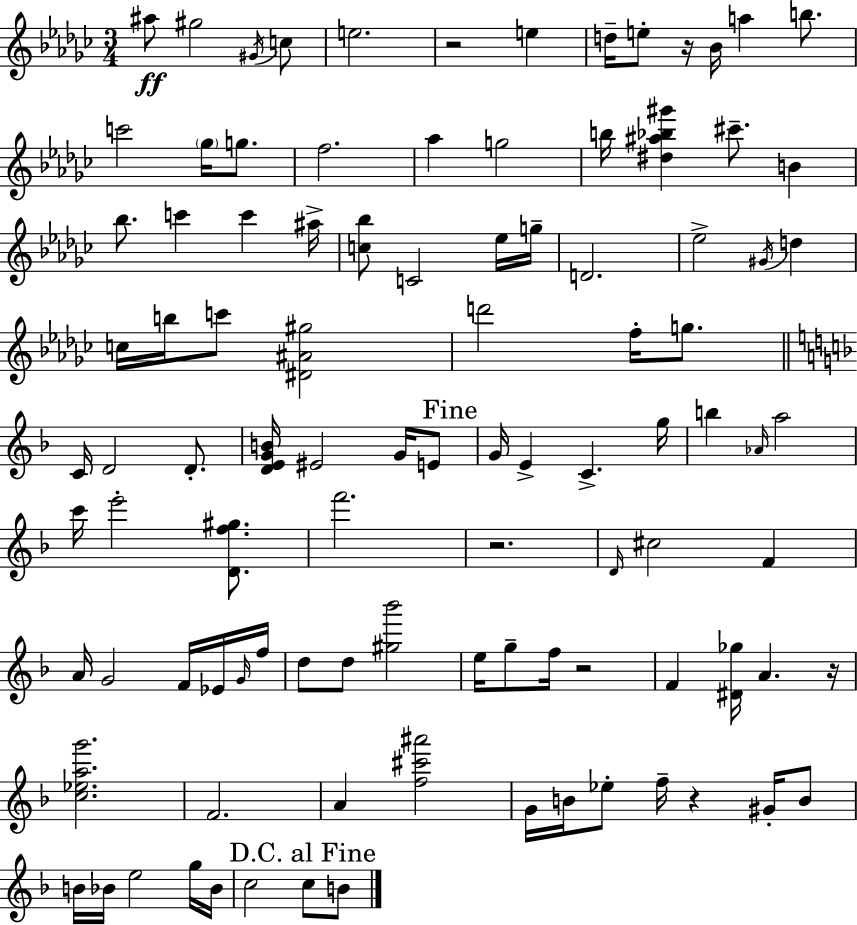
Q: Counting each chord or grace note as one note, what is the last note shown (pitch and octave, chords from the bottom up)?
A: B4